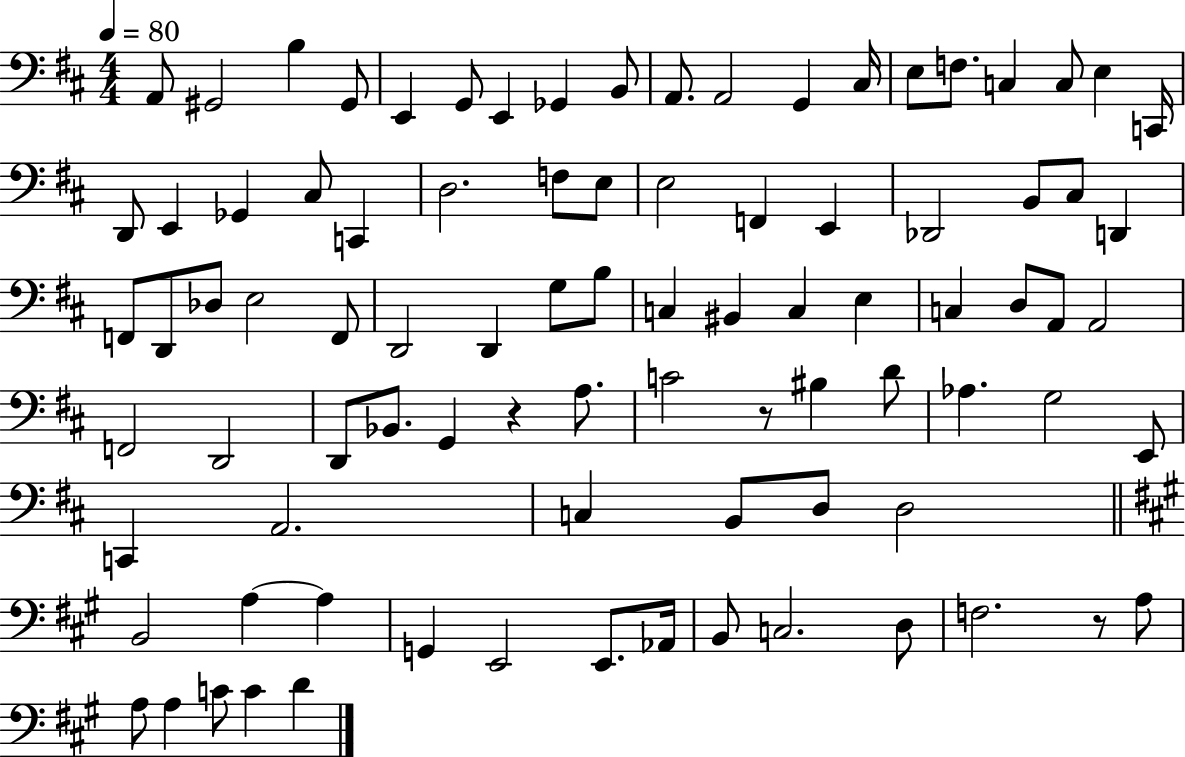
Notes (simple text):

A2/e G#2/h B3/q G#2/e E2/q G2/e E2/q Gb2/q B2/e A2/e. A2/h G2/q C#3/s E3/e F3/e. C3/q C3/e E3/q C2/s D2/e E2/q Gb2/q C#3/e C2/q D3/h. F3/e E3/e E3/h F2/q E2/q Db2/h B2/e C#3/e D2/q F2/e D2/e Db3/e E3/h F2/e D2/h D2/q G3/e B3/e C3/q B#2/q C3/q E3/q C3/q D3/e A2/e A2/h F2/h D2/h D2/e Bb2/e. G2/q R/q A3/e. C4/h R/e B#3/q D4/e Ab3/q. G3/h E2/e C2/q A2/h. C3/q B2/e D3/e D3/h B2/h A3/q A3/q G2/q E2/h E2/e. Ab2/s B2/e C3/h. D3/e F3/h. R/e A3/e A3/e A3/q C4/e C4/q D4/q